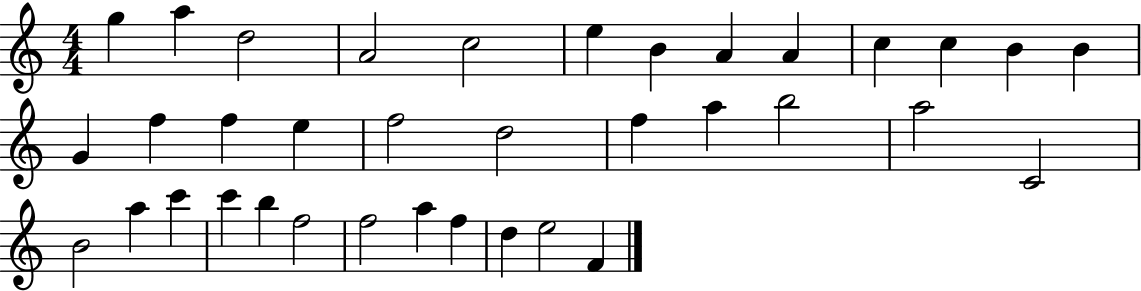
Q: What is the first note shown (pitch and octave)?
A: G5